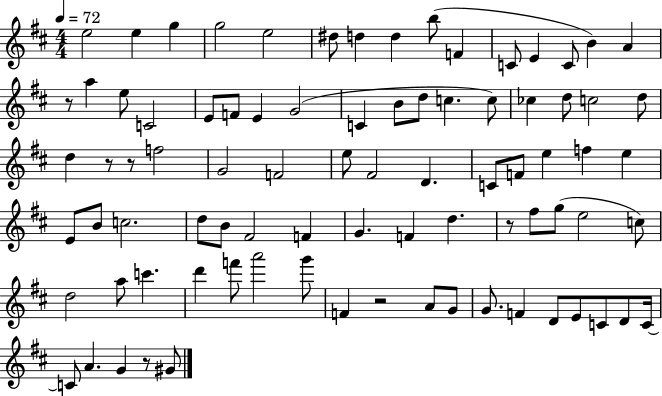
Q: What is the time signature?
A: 4/4